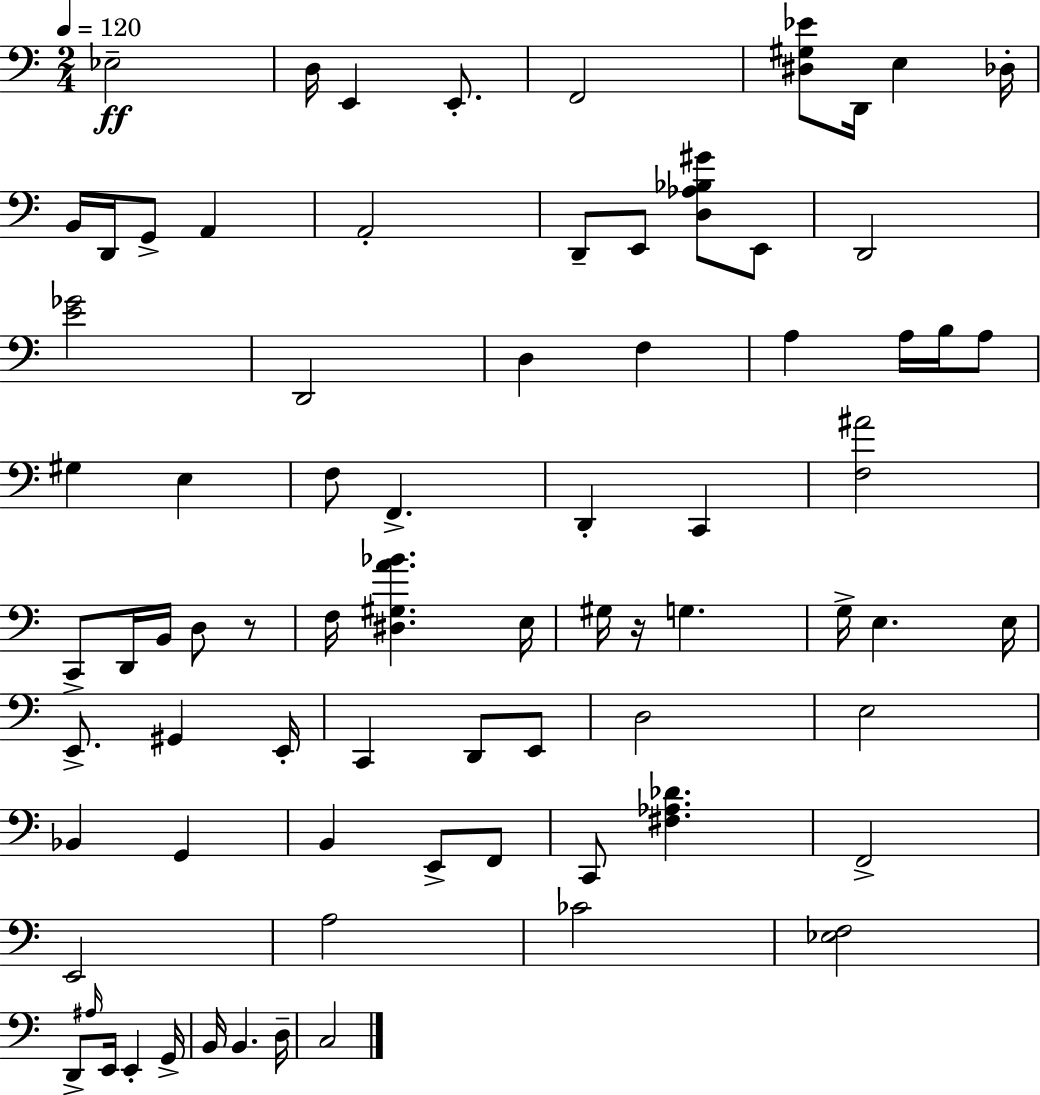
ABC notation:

X:1
T:
M:2/4
L:1/8
Q:1/4=120
K:C clef=bass
!ff!!tenuto!_E,4 | D,/2 E,,2 .E,,3/2 | F,,4 | [^D,^G,_E] =D,,/2 =E,2 ._D,/2 |
B,,/2 D,,/2 !accent!G,, A,,2 | .A,,4 | !tenuto!D,, E,, [D,_A,_B,^G] E,, | D,,4 |
[E_G]4 | D,,4 | D,2 F,2 | A,2 A,/2 B,/2 A, |
^G,2 E,2 | F, !accent!F,,3 | .D,,2 C,,2 | [F,^A]4 |
!accent!C,, D,,/2 B,,/2 D, z | F,/2 [^D,^G,A_B]3 E,/2 | ^G,/2 z/2 =G,3 | !accent!G,/2 E,3 E,/2 |
!accent!E,,3/2 ^G,,2 .E,,/2 | C,,2 D,, E,, | D,4 | E,4 |
_B,,2 G,,2 | B,,2 !accent!E,, F,, | C,, [^F,_A,_D]3 | !accent!F,,4 |
E,,4 | A,4 | _C4 | [_E,F,]4 |
!accent!D,, {^A,/2} E,,/2 .E,,2 !accent!G,,/2 | B,,/2 B,,3 !tenuto!D,/2 | C,4 |]